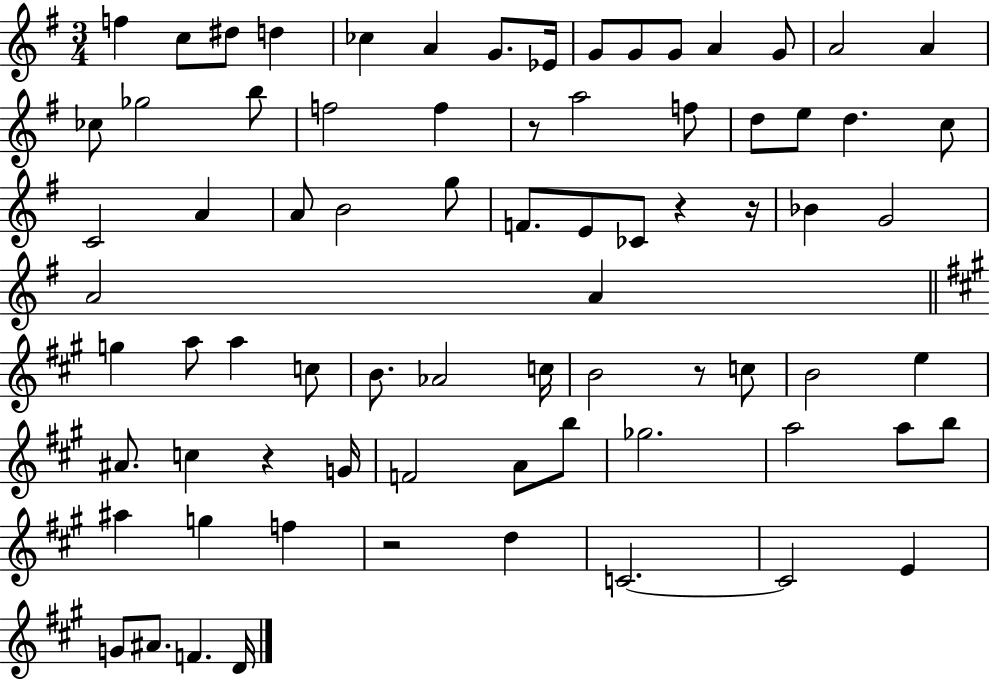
F5/q C5/e D#5/e D5/q Cb5/q A4/q G4/e. Eb4/s G4/e G4/e G4/e A4/q G4/e A4/h A4/q Cb5/e Gb5/h B5/e F5/h F5/q R/e A5/h F5/e D5/e E5/e D5/q. C5/e C4/h A4/q A4/e B4/h G5/e F4/e. E4/e Cb4/e R/q R/s Bb4/q G4/h A4/h A4/q G5/q A5/e A5/q C5/e B4/e. Ab4/h C5/s B4/h R/e C5/e B4/h E5/q A#4/e. C5/q R/q G4/s F4/h A4/e B5/e Gb5/h. A5/h A5/e B5/e A#5/q G5/q F5/q R/h D5/q C4/h. C4/h E4/q G4/e A#4/e. F4/q. D4/s